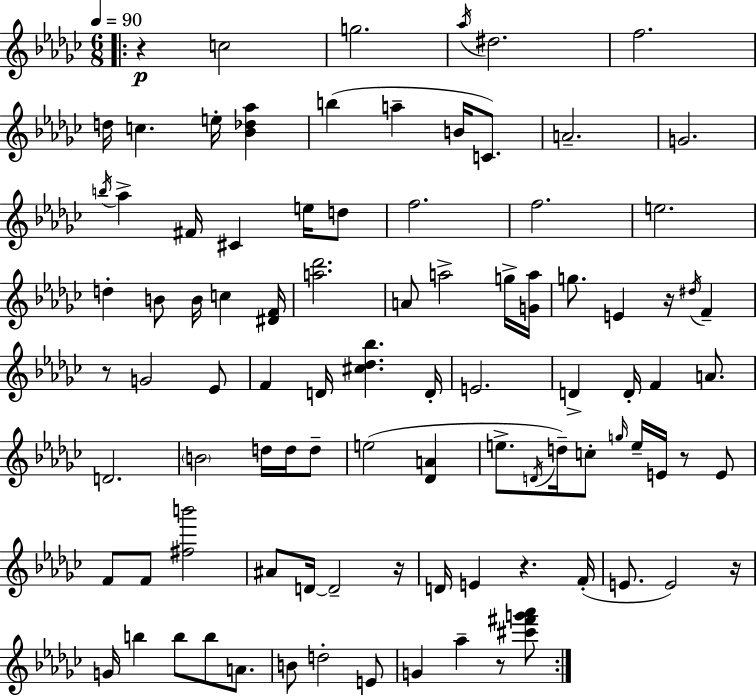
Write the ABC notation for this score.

X:1
T:
M:6/8
L:1/8
Q:1/4=90
K:Ebm
|: !p!z2 =c4 | =g6 | {/a/2} ^d6 | f6 |
=d/2 =c3 .=e/2 [B_da]2 | (=b2 !tenuto!=a2 =B/2 =C3/2) | !tenuto!=A6 | =G6 |
{/=b/2} !accent!a2 ^F/2 ^C2 =e/2 =d | f6 | f6 | =e6 |
.=d2 =B =B/2 =c2 [^DF]/2 | [=ad']6 | =A !accent!=a4 !accent!=g/2 [=G=a]/2 | =g3/2 =E2 z/2 {/^d/2} !tenuto!F2 |
z =G4 E | F2 =D/2 [^c_db]3 .=D/2 | =E6 | !accent!=D2 .=D/2 F2 =A3/2 |
=D6 | =B4 =d/2 =d/2 !tenuto!=d | (=e4 [D=A]2 | !accent!=e3/2 {/=D/2} !tenuto!=d/2) .=c {=g/2} !tenuto!=e/2 =E/2 z =E |
F F [^f=b']4 | ^A =D/2- !tenuto!=D4 z/2 | =D/2 =E2 z3 (.F/2 | =E3/2 =E4) z/2 |
=G/2 =b2 =b =b =A3/2 | =B .=d4 =E | =G2 !tenuto!a2 z [^c'^f'=g'a'] :|